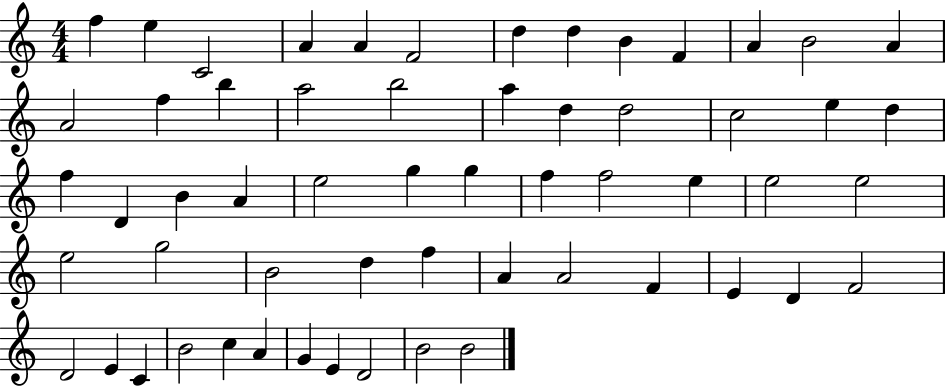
F5/q E5/q C4/h A4/q A4/q F4/h D5/q D5/q B4/q F4/q A4/q B4/h A4/q A4/h F5/q B5/q A5/h B5/h A5/q D5/q D5/h C5/h E5/q D5/q F5/q D4/q B4/q A4/q E5/h G5/q G5/q F5/q F5/h E5/q E5/h E5/h E5/h G5/h B4/h D5/q F5/q A4/q A4/h F4/q E4/q D4/q F4/h D4/h E4/q C4/q B4/h C5/q A4/q G4/q E4/q D4/h B4/h B4/h